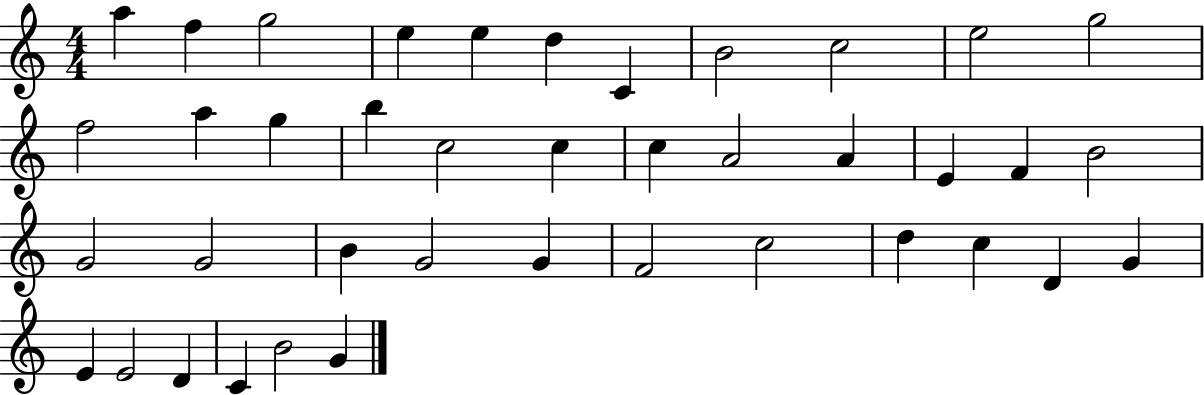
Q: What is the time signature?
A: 4/4